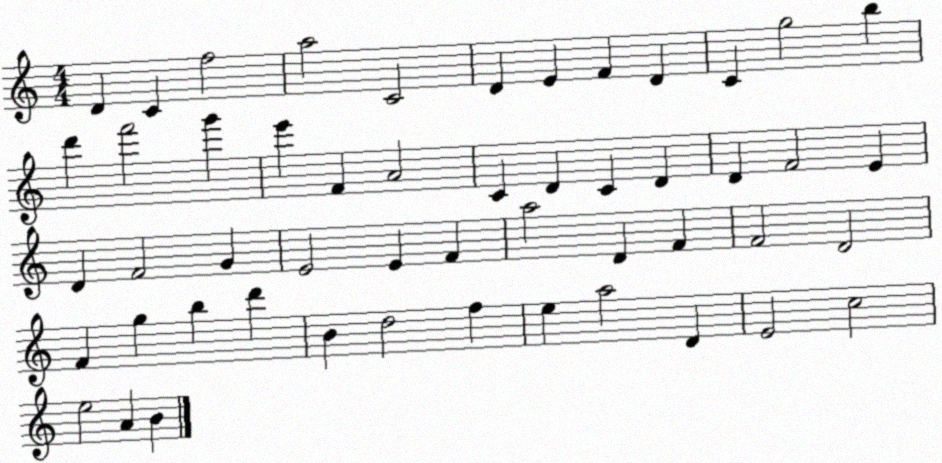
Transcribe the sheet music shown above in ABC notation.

X:1
T:
M:4/4
L:1/8
K:C
D2 C2 f4 | a4 C4 | D2 E2 F2 D2 | C2 g4 b2 |
d'2 f'4 g'2 | e'2 F2 A4 | C2 D2 C2 D2 | D2 F4 E2 |
D2 F4 G2 | E4 E2 F2 | a4 D2 F2 | F4 D4 |
F2 g2 b2 d'2 | B2 d4 f2 | e2 a4 D2 | E4 c4 |
e4 A2 B2 |]